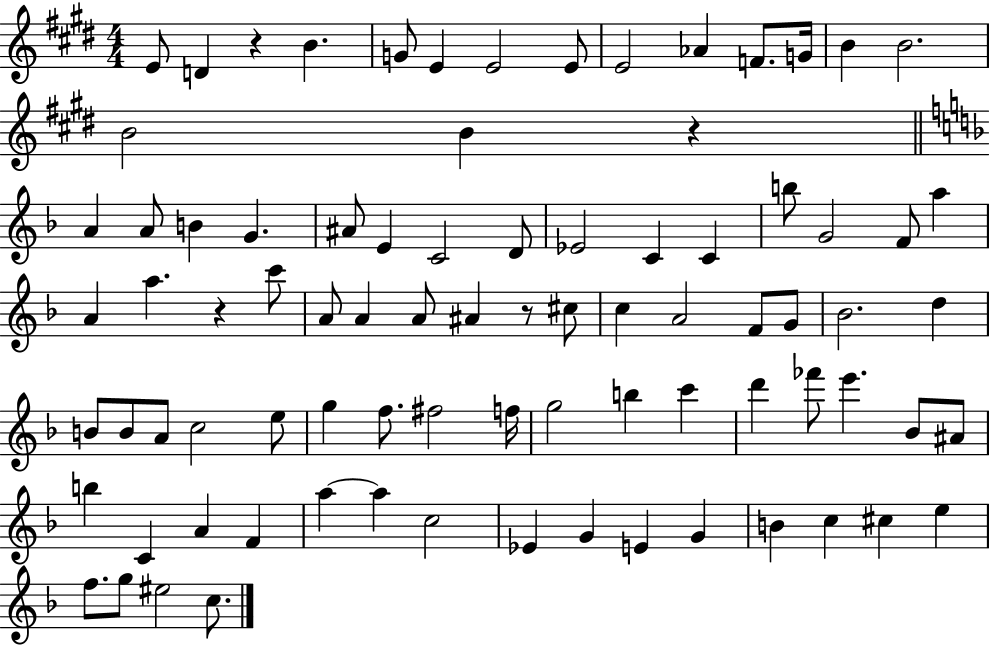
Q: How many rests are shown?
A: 4